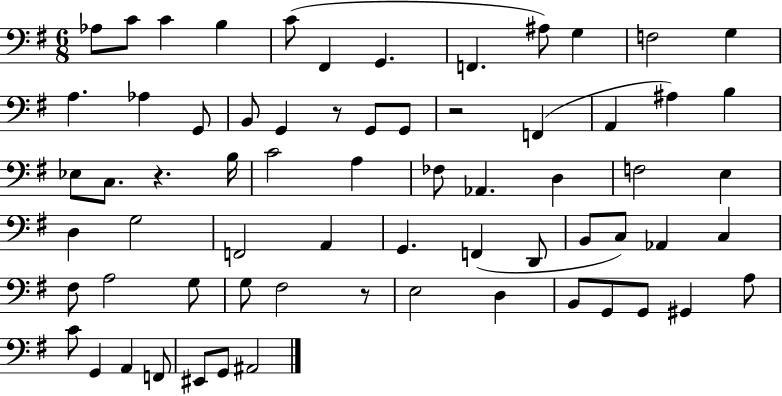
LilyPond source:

{
  \clef bass
  \numericTimeSignature
  \time 6/8
  \key g \major
  aes8 c'8 c'4 b4 | c'8( fis,4 g,4. | f,4. ais8) g4 | f2 g4 | \break a4. aes4 g,8 | b,8 g,4 r8 g,8 g,8 | r2 f,4( | a,4 ais4) b4 | \break ees8 c8. r4. b16 | c'2 a4 | fes8 aes,4. d4 | f2 e4 | \break d4 g2 | f,2 a,4 | g,4. f,4( d,8 | b,8 c8) aes,4 c4 | \break fis8 a2 g8 | g8 fis2 r8 | e2 d4 | b,8 g,8 g,8 gis,4 a8 | \break c'8 g,4 a,4 f,8 | eis,8 g,8 ais,2 | \bar "|."
}